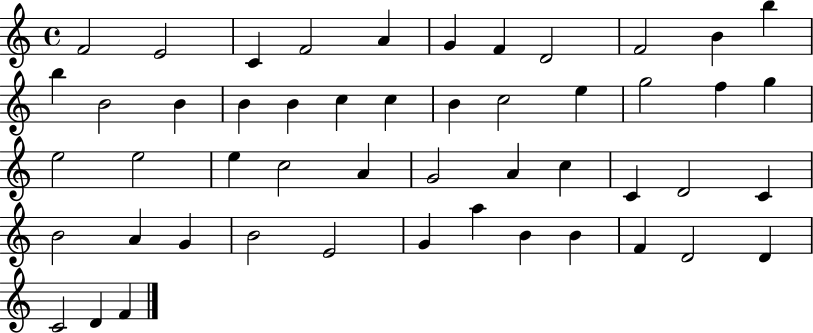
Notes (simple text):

F4/h E4/h C4/q F4/h A4/q G4/q F4/q D4/h F4/h B4/q B5/q B5/q B4/h B4/q B4/q B4/q C5/q C5/q B4/q C5/h E5/q G5/h F5/q G5/q E5/h E5/h E5/q C5/h A4/q G4/h A4/q C5/q C4/q D4/h C4/q B4/h A4/q G4/q B4/h E4/h G4/q A5/q B4/q B4/q F4/q D4/h D4/q C4/h D4/q F4/q